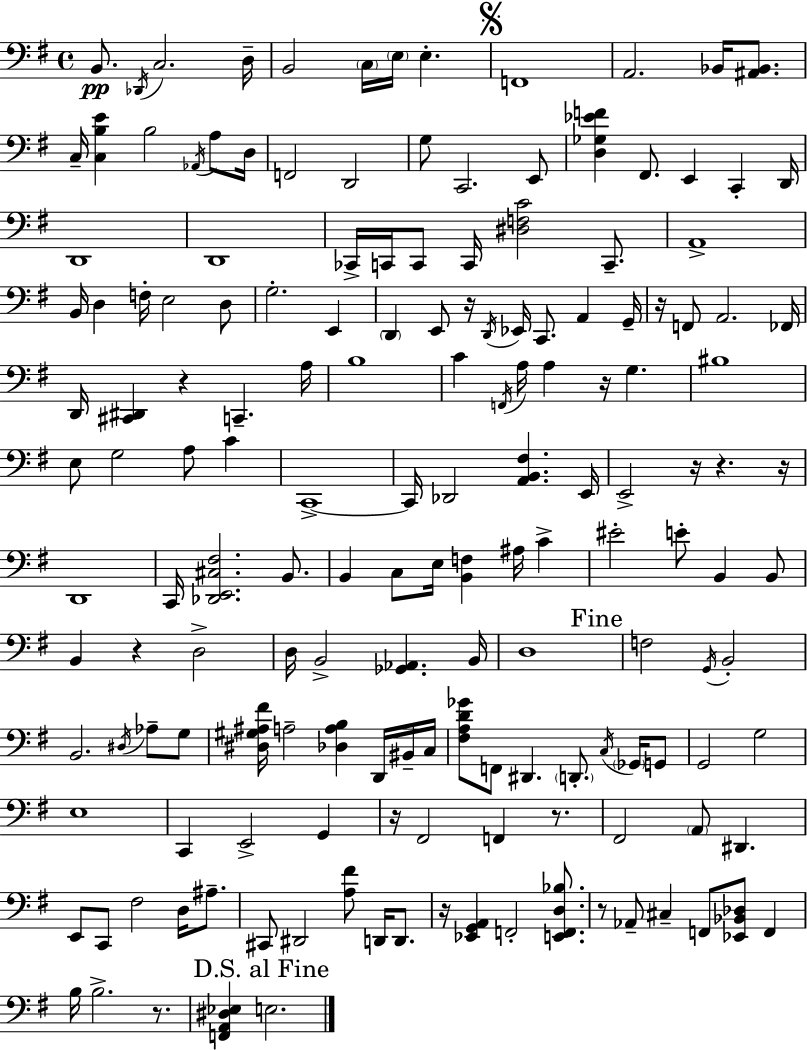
{
  \clef bass
  \time 4/4
  \defaultTimeSignature
  \key g \major
  b,8.\pp \acciaccatura { des,16 } c2. d16-- | b,2 \parenthesize c16 \parenthesize e16 e4.-. | \mark \markup { \musicglyph "scripts.segno" } f,1 | a,2. bes,16 <ais, bes,>8. | \break c16-- <c b e'>4 b2 \acciaccatura { aes,16 } a8 d16 | f,2 d,2 | g8 c,2. e,8 | <d ges ees' f'>4 fis,8. e,4 c,4-. d,16 | \break d,1 | d,1 | ces,16-> c,16 c,8 c,16 <dis f c'>2 c,8.-- | a,1-> | \break b,16 d4 f16-. e2 d8 | g2.-. e,4 | \parenthesize d,4 e,8 r16 \acciaccatura { d,16 } ees,16 c,8. a,4 g,16-- | r16 f,8 a,2. fes,16 | \break d,16 <cis, dis,>4 r4 c,4.-- a16 | b1 | c'4 \acciaccatura { f,16 } a16 a4 r16 g4. | bis1 | \break e8 g2 a8 c'4 | c,1->~ | c,16 des,2 <a, b, fis>4. e,16 | e,2-> r16 r4. r16 | \break d,1 | c,16 <des, e, cis fis>2. b,8. | b,4 c8 e16 <b, f>4 ais16 c'4-> | eis'2-. e'8-. b,4 b,8 | \break b,4 r4 d2-> | d16 b,2-> <ges, aes,>4. b,16 | d1 | \once \override Score.RehearsalMark.break-visibility = #begin-of-line-invisible \once \override Score.RehearsalMark.self-alignment-X = #RIGHT \mark "Fine" f2 \acciaccatura { g,16 } b,2-. | \break b,2. \acciaccatura { dis16 } aes8-- g8 | <dis gis ais fis'>16 a2-- <des a b>4 d,16 bis,16-- c16 | <fis a d' ges'>8 f,8 dis,4. \parenthesize d,8.-. \acciaccatura { c16 } \parenthesize ges,16 g,8 | g,2 g2 | \break e1 | c,4 e,2-> g,4 | r16 fis,2 f,4 r8. | fis,2 \parenthesize a,8 dis,4. | \break e,8 c,8 fis2 d16 ais8.-- | cis,8 dis,2 <a fis'>8 d,16 d,8. | r16 <ees, g, a,>4 f,2-. <e, f, d bes>8. | r8 aes,8-- cis4-- f,8 <ees, bes, des>8 f,4 | \break b16 b2.-> r8. | <f, a, dis ees>4 e2. | \once \override Score.RehearsalMark.break-visibility = #begin-of-line-invisible \once \override Score.RehearsalMark.self-alignment-X = #RIGHT \mark "D.S. al Fine" \bar "|."
}